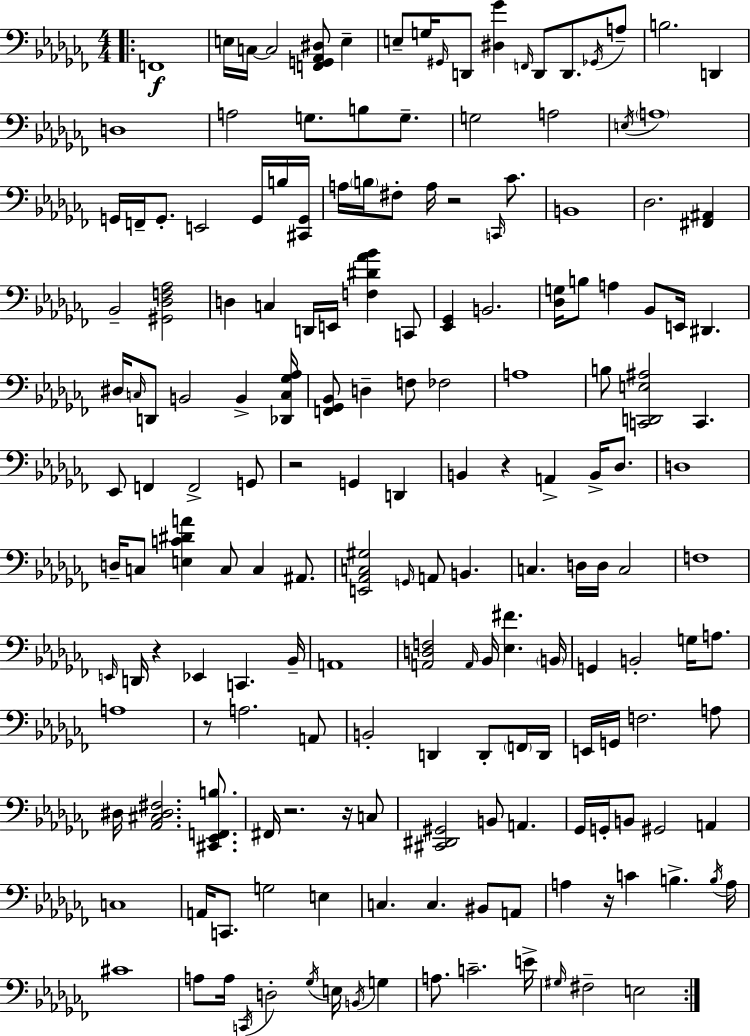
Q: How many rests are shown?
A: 8